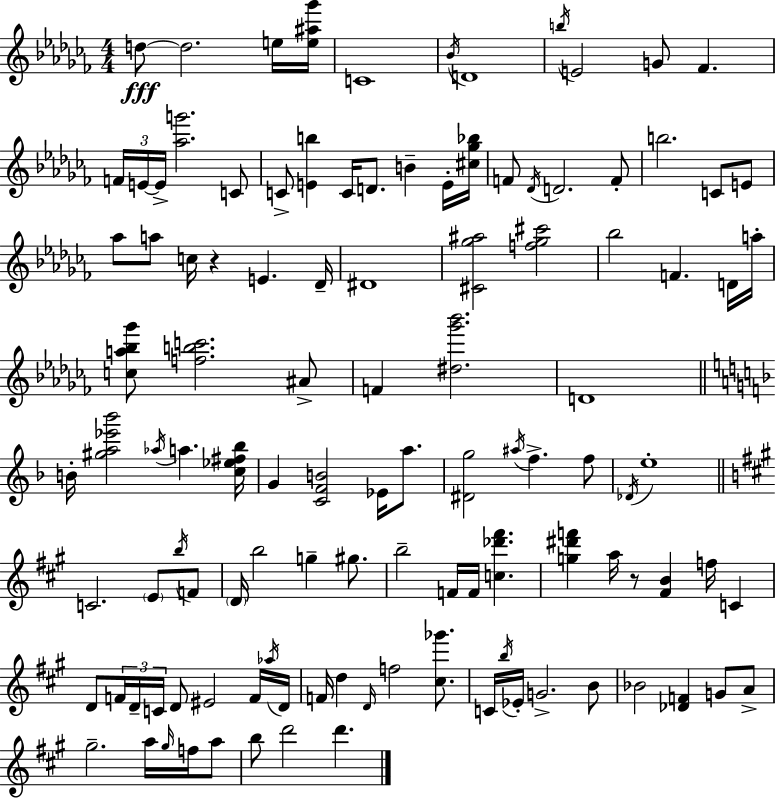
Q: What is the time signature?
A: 4/4